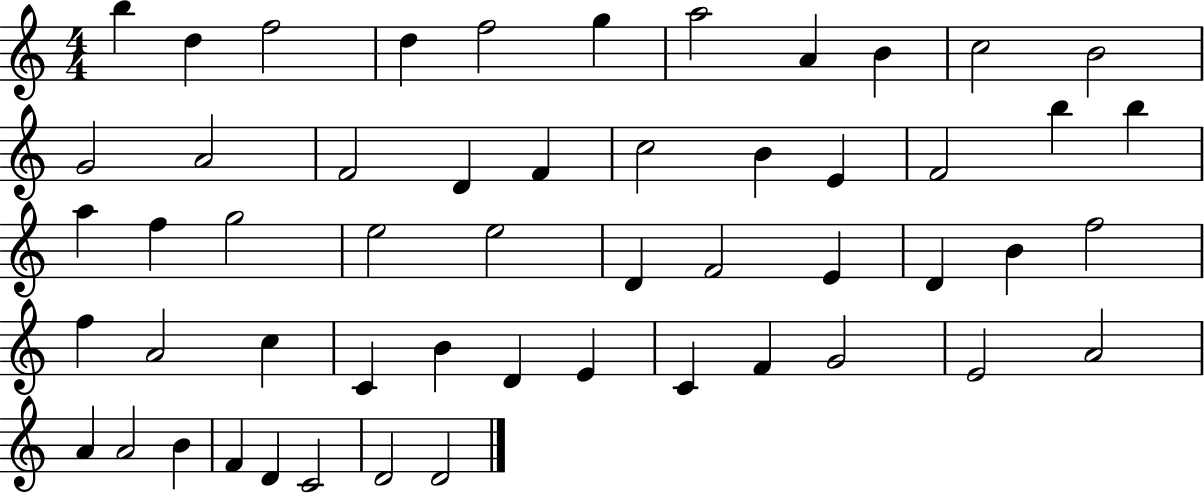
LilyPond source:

{
  \clef treble
  \numericTimeSignature
  \time 4/4
  \key c \major
  b''4 d''4 f''2 | d''4 f''2 g''4 | a''2 a'4 b'4 | c''2 b'2 | \break g'2 a'2 | f'2 d'4 f'4 | c''2 b'4 e'4 | f'2 b''4 b''4 | \break a''4 f''4 g''2 | e''2 e''2 | d'4 f'2 e'4 | d'4 b'4 f''2 | \break f''4 a'2 c''4 | c'4 b'4 d'4 e'4 | c'4 f'4 g'2 | e'2 a'2 | \break a'4 a'2 b'4 | f'4 d'4 c'2 | d'2 d'2 | \bar "|."
}